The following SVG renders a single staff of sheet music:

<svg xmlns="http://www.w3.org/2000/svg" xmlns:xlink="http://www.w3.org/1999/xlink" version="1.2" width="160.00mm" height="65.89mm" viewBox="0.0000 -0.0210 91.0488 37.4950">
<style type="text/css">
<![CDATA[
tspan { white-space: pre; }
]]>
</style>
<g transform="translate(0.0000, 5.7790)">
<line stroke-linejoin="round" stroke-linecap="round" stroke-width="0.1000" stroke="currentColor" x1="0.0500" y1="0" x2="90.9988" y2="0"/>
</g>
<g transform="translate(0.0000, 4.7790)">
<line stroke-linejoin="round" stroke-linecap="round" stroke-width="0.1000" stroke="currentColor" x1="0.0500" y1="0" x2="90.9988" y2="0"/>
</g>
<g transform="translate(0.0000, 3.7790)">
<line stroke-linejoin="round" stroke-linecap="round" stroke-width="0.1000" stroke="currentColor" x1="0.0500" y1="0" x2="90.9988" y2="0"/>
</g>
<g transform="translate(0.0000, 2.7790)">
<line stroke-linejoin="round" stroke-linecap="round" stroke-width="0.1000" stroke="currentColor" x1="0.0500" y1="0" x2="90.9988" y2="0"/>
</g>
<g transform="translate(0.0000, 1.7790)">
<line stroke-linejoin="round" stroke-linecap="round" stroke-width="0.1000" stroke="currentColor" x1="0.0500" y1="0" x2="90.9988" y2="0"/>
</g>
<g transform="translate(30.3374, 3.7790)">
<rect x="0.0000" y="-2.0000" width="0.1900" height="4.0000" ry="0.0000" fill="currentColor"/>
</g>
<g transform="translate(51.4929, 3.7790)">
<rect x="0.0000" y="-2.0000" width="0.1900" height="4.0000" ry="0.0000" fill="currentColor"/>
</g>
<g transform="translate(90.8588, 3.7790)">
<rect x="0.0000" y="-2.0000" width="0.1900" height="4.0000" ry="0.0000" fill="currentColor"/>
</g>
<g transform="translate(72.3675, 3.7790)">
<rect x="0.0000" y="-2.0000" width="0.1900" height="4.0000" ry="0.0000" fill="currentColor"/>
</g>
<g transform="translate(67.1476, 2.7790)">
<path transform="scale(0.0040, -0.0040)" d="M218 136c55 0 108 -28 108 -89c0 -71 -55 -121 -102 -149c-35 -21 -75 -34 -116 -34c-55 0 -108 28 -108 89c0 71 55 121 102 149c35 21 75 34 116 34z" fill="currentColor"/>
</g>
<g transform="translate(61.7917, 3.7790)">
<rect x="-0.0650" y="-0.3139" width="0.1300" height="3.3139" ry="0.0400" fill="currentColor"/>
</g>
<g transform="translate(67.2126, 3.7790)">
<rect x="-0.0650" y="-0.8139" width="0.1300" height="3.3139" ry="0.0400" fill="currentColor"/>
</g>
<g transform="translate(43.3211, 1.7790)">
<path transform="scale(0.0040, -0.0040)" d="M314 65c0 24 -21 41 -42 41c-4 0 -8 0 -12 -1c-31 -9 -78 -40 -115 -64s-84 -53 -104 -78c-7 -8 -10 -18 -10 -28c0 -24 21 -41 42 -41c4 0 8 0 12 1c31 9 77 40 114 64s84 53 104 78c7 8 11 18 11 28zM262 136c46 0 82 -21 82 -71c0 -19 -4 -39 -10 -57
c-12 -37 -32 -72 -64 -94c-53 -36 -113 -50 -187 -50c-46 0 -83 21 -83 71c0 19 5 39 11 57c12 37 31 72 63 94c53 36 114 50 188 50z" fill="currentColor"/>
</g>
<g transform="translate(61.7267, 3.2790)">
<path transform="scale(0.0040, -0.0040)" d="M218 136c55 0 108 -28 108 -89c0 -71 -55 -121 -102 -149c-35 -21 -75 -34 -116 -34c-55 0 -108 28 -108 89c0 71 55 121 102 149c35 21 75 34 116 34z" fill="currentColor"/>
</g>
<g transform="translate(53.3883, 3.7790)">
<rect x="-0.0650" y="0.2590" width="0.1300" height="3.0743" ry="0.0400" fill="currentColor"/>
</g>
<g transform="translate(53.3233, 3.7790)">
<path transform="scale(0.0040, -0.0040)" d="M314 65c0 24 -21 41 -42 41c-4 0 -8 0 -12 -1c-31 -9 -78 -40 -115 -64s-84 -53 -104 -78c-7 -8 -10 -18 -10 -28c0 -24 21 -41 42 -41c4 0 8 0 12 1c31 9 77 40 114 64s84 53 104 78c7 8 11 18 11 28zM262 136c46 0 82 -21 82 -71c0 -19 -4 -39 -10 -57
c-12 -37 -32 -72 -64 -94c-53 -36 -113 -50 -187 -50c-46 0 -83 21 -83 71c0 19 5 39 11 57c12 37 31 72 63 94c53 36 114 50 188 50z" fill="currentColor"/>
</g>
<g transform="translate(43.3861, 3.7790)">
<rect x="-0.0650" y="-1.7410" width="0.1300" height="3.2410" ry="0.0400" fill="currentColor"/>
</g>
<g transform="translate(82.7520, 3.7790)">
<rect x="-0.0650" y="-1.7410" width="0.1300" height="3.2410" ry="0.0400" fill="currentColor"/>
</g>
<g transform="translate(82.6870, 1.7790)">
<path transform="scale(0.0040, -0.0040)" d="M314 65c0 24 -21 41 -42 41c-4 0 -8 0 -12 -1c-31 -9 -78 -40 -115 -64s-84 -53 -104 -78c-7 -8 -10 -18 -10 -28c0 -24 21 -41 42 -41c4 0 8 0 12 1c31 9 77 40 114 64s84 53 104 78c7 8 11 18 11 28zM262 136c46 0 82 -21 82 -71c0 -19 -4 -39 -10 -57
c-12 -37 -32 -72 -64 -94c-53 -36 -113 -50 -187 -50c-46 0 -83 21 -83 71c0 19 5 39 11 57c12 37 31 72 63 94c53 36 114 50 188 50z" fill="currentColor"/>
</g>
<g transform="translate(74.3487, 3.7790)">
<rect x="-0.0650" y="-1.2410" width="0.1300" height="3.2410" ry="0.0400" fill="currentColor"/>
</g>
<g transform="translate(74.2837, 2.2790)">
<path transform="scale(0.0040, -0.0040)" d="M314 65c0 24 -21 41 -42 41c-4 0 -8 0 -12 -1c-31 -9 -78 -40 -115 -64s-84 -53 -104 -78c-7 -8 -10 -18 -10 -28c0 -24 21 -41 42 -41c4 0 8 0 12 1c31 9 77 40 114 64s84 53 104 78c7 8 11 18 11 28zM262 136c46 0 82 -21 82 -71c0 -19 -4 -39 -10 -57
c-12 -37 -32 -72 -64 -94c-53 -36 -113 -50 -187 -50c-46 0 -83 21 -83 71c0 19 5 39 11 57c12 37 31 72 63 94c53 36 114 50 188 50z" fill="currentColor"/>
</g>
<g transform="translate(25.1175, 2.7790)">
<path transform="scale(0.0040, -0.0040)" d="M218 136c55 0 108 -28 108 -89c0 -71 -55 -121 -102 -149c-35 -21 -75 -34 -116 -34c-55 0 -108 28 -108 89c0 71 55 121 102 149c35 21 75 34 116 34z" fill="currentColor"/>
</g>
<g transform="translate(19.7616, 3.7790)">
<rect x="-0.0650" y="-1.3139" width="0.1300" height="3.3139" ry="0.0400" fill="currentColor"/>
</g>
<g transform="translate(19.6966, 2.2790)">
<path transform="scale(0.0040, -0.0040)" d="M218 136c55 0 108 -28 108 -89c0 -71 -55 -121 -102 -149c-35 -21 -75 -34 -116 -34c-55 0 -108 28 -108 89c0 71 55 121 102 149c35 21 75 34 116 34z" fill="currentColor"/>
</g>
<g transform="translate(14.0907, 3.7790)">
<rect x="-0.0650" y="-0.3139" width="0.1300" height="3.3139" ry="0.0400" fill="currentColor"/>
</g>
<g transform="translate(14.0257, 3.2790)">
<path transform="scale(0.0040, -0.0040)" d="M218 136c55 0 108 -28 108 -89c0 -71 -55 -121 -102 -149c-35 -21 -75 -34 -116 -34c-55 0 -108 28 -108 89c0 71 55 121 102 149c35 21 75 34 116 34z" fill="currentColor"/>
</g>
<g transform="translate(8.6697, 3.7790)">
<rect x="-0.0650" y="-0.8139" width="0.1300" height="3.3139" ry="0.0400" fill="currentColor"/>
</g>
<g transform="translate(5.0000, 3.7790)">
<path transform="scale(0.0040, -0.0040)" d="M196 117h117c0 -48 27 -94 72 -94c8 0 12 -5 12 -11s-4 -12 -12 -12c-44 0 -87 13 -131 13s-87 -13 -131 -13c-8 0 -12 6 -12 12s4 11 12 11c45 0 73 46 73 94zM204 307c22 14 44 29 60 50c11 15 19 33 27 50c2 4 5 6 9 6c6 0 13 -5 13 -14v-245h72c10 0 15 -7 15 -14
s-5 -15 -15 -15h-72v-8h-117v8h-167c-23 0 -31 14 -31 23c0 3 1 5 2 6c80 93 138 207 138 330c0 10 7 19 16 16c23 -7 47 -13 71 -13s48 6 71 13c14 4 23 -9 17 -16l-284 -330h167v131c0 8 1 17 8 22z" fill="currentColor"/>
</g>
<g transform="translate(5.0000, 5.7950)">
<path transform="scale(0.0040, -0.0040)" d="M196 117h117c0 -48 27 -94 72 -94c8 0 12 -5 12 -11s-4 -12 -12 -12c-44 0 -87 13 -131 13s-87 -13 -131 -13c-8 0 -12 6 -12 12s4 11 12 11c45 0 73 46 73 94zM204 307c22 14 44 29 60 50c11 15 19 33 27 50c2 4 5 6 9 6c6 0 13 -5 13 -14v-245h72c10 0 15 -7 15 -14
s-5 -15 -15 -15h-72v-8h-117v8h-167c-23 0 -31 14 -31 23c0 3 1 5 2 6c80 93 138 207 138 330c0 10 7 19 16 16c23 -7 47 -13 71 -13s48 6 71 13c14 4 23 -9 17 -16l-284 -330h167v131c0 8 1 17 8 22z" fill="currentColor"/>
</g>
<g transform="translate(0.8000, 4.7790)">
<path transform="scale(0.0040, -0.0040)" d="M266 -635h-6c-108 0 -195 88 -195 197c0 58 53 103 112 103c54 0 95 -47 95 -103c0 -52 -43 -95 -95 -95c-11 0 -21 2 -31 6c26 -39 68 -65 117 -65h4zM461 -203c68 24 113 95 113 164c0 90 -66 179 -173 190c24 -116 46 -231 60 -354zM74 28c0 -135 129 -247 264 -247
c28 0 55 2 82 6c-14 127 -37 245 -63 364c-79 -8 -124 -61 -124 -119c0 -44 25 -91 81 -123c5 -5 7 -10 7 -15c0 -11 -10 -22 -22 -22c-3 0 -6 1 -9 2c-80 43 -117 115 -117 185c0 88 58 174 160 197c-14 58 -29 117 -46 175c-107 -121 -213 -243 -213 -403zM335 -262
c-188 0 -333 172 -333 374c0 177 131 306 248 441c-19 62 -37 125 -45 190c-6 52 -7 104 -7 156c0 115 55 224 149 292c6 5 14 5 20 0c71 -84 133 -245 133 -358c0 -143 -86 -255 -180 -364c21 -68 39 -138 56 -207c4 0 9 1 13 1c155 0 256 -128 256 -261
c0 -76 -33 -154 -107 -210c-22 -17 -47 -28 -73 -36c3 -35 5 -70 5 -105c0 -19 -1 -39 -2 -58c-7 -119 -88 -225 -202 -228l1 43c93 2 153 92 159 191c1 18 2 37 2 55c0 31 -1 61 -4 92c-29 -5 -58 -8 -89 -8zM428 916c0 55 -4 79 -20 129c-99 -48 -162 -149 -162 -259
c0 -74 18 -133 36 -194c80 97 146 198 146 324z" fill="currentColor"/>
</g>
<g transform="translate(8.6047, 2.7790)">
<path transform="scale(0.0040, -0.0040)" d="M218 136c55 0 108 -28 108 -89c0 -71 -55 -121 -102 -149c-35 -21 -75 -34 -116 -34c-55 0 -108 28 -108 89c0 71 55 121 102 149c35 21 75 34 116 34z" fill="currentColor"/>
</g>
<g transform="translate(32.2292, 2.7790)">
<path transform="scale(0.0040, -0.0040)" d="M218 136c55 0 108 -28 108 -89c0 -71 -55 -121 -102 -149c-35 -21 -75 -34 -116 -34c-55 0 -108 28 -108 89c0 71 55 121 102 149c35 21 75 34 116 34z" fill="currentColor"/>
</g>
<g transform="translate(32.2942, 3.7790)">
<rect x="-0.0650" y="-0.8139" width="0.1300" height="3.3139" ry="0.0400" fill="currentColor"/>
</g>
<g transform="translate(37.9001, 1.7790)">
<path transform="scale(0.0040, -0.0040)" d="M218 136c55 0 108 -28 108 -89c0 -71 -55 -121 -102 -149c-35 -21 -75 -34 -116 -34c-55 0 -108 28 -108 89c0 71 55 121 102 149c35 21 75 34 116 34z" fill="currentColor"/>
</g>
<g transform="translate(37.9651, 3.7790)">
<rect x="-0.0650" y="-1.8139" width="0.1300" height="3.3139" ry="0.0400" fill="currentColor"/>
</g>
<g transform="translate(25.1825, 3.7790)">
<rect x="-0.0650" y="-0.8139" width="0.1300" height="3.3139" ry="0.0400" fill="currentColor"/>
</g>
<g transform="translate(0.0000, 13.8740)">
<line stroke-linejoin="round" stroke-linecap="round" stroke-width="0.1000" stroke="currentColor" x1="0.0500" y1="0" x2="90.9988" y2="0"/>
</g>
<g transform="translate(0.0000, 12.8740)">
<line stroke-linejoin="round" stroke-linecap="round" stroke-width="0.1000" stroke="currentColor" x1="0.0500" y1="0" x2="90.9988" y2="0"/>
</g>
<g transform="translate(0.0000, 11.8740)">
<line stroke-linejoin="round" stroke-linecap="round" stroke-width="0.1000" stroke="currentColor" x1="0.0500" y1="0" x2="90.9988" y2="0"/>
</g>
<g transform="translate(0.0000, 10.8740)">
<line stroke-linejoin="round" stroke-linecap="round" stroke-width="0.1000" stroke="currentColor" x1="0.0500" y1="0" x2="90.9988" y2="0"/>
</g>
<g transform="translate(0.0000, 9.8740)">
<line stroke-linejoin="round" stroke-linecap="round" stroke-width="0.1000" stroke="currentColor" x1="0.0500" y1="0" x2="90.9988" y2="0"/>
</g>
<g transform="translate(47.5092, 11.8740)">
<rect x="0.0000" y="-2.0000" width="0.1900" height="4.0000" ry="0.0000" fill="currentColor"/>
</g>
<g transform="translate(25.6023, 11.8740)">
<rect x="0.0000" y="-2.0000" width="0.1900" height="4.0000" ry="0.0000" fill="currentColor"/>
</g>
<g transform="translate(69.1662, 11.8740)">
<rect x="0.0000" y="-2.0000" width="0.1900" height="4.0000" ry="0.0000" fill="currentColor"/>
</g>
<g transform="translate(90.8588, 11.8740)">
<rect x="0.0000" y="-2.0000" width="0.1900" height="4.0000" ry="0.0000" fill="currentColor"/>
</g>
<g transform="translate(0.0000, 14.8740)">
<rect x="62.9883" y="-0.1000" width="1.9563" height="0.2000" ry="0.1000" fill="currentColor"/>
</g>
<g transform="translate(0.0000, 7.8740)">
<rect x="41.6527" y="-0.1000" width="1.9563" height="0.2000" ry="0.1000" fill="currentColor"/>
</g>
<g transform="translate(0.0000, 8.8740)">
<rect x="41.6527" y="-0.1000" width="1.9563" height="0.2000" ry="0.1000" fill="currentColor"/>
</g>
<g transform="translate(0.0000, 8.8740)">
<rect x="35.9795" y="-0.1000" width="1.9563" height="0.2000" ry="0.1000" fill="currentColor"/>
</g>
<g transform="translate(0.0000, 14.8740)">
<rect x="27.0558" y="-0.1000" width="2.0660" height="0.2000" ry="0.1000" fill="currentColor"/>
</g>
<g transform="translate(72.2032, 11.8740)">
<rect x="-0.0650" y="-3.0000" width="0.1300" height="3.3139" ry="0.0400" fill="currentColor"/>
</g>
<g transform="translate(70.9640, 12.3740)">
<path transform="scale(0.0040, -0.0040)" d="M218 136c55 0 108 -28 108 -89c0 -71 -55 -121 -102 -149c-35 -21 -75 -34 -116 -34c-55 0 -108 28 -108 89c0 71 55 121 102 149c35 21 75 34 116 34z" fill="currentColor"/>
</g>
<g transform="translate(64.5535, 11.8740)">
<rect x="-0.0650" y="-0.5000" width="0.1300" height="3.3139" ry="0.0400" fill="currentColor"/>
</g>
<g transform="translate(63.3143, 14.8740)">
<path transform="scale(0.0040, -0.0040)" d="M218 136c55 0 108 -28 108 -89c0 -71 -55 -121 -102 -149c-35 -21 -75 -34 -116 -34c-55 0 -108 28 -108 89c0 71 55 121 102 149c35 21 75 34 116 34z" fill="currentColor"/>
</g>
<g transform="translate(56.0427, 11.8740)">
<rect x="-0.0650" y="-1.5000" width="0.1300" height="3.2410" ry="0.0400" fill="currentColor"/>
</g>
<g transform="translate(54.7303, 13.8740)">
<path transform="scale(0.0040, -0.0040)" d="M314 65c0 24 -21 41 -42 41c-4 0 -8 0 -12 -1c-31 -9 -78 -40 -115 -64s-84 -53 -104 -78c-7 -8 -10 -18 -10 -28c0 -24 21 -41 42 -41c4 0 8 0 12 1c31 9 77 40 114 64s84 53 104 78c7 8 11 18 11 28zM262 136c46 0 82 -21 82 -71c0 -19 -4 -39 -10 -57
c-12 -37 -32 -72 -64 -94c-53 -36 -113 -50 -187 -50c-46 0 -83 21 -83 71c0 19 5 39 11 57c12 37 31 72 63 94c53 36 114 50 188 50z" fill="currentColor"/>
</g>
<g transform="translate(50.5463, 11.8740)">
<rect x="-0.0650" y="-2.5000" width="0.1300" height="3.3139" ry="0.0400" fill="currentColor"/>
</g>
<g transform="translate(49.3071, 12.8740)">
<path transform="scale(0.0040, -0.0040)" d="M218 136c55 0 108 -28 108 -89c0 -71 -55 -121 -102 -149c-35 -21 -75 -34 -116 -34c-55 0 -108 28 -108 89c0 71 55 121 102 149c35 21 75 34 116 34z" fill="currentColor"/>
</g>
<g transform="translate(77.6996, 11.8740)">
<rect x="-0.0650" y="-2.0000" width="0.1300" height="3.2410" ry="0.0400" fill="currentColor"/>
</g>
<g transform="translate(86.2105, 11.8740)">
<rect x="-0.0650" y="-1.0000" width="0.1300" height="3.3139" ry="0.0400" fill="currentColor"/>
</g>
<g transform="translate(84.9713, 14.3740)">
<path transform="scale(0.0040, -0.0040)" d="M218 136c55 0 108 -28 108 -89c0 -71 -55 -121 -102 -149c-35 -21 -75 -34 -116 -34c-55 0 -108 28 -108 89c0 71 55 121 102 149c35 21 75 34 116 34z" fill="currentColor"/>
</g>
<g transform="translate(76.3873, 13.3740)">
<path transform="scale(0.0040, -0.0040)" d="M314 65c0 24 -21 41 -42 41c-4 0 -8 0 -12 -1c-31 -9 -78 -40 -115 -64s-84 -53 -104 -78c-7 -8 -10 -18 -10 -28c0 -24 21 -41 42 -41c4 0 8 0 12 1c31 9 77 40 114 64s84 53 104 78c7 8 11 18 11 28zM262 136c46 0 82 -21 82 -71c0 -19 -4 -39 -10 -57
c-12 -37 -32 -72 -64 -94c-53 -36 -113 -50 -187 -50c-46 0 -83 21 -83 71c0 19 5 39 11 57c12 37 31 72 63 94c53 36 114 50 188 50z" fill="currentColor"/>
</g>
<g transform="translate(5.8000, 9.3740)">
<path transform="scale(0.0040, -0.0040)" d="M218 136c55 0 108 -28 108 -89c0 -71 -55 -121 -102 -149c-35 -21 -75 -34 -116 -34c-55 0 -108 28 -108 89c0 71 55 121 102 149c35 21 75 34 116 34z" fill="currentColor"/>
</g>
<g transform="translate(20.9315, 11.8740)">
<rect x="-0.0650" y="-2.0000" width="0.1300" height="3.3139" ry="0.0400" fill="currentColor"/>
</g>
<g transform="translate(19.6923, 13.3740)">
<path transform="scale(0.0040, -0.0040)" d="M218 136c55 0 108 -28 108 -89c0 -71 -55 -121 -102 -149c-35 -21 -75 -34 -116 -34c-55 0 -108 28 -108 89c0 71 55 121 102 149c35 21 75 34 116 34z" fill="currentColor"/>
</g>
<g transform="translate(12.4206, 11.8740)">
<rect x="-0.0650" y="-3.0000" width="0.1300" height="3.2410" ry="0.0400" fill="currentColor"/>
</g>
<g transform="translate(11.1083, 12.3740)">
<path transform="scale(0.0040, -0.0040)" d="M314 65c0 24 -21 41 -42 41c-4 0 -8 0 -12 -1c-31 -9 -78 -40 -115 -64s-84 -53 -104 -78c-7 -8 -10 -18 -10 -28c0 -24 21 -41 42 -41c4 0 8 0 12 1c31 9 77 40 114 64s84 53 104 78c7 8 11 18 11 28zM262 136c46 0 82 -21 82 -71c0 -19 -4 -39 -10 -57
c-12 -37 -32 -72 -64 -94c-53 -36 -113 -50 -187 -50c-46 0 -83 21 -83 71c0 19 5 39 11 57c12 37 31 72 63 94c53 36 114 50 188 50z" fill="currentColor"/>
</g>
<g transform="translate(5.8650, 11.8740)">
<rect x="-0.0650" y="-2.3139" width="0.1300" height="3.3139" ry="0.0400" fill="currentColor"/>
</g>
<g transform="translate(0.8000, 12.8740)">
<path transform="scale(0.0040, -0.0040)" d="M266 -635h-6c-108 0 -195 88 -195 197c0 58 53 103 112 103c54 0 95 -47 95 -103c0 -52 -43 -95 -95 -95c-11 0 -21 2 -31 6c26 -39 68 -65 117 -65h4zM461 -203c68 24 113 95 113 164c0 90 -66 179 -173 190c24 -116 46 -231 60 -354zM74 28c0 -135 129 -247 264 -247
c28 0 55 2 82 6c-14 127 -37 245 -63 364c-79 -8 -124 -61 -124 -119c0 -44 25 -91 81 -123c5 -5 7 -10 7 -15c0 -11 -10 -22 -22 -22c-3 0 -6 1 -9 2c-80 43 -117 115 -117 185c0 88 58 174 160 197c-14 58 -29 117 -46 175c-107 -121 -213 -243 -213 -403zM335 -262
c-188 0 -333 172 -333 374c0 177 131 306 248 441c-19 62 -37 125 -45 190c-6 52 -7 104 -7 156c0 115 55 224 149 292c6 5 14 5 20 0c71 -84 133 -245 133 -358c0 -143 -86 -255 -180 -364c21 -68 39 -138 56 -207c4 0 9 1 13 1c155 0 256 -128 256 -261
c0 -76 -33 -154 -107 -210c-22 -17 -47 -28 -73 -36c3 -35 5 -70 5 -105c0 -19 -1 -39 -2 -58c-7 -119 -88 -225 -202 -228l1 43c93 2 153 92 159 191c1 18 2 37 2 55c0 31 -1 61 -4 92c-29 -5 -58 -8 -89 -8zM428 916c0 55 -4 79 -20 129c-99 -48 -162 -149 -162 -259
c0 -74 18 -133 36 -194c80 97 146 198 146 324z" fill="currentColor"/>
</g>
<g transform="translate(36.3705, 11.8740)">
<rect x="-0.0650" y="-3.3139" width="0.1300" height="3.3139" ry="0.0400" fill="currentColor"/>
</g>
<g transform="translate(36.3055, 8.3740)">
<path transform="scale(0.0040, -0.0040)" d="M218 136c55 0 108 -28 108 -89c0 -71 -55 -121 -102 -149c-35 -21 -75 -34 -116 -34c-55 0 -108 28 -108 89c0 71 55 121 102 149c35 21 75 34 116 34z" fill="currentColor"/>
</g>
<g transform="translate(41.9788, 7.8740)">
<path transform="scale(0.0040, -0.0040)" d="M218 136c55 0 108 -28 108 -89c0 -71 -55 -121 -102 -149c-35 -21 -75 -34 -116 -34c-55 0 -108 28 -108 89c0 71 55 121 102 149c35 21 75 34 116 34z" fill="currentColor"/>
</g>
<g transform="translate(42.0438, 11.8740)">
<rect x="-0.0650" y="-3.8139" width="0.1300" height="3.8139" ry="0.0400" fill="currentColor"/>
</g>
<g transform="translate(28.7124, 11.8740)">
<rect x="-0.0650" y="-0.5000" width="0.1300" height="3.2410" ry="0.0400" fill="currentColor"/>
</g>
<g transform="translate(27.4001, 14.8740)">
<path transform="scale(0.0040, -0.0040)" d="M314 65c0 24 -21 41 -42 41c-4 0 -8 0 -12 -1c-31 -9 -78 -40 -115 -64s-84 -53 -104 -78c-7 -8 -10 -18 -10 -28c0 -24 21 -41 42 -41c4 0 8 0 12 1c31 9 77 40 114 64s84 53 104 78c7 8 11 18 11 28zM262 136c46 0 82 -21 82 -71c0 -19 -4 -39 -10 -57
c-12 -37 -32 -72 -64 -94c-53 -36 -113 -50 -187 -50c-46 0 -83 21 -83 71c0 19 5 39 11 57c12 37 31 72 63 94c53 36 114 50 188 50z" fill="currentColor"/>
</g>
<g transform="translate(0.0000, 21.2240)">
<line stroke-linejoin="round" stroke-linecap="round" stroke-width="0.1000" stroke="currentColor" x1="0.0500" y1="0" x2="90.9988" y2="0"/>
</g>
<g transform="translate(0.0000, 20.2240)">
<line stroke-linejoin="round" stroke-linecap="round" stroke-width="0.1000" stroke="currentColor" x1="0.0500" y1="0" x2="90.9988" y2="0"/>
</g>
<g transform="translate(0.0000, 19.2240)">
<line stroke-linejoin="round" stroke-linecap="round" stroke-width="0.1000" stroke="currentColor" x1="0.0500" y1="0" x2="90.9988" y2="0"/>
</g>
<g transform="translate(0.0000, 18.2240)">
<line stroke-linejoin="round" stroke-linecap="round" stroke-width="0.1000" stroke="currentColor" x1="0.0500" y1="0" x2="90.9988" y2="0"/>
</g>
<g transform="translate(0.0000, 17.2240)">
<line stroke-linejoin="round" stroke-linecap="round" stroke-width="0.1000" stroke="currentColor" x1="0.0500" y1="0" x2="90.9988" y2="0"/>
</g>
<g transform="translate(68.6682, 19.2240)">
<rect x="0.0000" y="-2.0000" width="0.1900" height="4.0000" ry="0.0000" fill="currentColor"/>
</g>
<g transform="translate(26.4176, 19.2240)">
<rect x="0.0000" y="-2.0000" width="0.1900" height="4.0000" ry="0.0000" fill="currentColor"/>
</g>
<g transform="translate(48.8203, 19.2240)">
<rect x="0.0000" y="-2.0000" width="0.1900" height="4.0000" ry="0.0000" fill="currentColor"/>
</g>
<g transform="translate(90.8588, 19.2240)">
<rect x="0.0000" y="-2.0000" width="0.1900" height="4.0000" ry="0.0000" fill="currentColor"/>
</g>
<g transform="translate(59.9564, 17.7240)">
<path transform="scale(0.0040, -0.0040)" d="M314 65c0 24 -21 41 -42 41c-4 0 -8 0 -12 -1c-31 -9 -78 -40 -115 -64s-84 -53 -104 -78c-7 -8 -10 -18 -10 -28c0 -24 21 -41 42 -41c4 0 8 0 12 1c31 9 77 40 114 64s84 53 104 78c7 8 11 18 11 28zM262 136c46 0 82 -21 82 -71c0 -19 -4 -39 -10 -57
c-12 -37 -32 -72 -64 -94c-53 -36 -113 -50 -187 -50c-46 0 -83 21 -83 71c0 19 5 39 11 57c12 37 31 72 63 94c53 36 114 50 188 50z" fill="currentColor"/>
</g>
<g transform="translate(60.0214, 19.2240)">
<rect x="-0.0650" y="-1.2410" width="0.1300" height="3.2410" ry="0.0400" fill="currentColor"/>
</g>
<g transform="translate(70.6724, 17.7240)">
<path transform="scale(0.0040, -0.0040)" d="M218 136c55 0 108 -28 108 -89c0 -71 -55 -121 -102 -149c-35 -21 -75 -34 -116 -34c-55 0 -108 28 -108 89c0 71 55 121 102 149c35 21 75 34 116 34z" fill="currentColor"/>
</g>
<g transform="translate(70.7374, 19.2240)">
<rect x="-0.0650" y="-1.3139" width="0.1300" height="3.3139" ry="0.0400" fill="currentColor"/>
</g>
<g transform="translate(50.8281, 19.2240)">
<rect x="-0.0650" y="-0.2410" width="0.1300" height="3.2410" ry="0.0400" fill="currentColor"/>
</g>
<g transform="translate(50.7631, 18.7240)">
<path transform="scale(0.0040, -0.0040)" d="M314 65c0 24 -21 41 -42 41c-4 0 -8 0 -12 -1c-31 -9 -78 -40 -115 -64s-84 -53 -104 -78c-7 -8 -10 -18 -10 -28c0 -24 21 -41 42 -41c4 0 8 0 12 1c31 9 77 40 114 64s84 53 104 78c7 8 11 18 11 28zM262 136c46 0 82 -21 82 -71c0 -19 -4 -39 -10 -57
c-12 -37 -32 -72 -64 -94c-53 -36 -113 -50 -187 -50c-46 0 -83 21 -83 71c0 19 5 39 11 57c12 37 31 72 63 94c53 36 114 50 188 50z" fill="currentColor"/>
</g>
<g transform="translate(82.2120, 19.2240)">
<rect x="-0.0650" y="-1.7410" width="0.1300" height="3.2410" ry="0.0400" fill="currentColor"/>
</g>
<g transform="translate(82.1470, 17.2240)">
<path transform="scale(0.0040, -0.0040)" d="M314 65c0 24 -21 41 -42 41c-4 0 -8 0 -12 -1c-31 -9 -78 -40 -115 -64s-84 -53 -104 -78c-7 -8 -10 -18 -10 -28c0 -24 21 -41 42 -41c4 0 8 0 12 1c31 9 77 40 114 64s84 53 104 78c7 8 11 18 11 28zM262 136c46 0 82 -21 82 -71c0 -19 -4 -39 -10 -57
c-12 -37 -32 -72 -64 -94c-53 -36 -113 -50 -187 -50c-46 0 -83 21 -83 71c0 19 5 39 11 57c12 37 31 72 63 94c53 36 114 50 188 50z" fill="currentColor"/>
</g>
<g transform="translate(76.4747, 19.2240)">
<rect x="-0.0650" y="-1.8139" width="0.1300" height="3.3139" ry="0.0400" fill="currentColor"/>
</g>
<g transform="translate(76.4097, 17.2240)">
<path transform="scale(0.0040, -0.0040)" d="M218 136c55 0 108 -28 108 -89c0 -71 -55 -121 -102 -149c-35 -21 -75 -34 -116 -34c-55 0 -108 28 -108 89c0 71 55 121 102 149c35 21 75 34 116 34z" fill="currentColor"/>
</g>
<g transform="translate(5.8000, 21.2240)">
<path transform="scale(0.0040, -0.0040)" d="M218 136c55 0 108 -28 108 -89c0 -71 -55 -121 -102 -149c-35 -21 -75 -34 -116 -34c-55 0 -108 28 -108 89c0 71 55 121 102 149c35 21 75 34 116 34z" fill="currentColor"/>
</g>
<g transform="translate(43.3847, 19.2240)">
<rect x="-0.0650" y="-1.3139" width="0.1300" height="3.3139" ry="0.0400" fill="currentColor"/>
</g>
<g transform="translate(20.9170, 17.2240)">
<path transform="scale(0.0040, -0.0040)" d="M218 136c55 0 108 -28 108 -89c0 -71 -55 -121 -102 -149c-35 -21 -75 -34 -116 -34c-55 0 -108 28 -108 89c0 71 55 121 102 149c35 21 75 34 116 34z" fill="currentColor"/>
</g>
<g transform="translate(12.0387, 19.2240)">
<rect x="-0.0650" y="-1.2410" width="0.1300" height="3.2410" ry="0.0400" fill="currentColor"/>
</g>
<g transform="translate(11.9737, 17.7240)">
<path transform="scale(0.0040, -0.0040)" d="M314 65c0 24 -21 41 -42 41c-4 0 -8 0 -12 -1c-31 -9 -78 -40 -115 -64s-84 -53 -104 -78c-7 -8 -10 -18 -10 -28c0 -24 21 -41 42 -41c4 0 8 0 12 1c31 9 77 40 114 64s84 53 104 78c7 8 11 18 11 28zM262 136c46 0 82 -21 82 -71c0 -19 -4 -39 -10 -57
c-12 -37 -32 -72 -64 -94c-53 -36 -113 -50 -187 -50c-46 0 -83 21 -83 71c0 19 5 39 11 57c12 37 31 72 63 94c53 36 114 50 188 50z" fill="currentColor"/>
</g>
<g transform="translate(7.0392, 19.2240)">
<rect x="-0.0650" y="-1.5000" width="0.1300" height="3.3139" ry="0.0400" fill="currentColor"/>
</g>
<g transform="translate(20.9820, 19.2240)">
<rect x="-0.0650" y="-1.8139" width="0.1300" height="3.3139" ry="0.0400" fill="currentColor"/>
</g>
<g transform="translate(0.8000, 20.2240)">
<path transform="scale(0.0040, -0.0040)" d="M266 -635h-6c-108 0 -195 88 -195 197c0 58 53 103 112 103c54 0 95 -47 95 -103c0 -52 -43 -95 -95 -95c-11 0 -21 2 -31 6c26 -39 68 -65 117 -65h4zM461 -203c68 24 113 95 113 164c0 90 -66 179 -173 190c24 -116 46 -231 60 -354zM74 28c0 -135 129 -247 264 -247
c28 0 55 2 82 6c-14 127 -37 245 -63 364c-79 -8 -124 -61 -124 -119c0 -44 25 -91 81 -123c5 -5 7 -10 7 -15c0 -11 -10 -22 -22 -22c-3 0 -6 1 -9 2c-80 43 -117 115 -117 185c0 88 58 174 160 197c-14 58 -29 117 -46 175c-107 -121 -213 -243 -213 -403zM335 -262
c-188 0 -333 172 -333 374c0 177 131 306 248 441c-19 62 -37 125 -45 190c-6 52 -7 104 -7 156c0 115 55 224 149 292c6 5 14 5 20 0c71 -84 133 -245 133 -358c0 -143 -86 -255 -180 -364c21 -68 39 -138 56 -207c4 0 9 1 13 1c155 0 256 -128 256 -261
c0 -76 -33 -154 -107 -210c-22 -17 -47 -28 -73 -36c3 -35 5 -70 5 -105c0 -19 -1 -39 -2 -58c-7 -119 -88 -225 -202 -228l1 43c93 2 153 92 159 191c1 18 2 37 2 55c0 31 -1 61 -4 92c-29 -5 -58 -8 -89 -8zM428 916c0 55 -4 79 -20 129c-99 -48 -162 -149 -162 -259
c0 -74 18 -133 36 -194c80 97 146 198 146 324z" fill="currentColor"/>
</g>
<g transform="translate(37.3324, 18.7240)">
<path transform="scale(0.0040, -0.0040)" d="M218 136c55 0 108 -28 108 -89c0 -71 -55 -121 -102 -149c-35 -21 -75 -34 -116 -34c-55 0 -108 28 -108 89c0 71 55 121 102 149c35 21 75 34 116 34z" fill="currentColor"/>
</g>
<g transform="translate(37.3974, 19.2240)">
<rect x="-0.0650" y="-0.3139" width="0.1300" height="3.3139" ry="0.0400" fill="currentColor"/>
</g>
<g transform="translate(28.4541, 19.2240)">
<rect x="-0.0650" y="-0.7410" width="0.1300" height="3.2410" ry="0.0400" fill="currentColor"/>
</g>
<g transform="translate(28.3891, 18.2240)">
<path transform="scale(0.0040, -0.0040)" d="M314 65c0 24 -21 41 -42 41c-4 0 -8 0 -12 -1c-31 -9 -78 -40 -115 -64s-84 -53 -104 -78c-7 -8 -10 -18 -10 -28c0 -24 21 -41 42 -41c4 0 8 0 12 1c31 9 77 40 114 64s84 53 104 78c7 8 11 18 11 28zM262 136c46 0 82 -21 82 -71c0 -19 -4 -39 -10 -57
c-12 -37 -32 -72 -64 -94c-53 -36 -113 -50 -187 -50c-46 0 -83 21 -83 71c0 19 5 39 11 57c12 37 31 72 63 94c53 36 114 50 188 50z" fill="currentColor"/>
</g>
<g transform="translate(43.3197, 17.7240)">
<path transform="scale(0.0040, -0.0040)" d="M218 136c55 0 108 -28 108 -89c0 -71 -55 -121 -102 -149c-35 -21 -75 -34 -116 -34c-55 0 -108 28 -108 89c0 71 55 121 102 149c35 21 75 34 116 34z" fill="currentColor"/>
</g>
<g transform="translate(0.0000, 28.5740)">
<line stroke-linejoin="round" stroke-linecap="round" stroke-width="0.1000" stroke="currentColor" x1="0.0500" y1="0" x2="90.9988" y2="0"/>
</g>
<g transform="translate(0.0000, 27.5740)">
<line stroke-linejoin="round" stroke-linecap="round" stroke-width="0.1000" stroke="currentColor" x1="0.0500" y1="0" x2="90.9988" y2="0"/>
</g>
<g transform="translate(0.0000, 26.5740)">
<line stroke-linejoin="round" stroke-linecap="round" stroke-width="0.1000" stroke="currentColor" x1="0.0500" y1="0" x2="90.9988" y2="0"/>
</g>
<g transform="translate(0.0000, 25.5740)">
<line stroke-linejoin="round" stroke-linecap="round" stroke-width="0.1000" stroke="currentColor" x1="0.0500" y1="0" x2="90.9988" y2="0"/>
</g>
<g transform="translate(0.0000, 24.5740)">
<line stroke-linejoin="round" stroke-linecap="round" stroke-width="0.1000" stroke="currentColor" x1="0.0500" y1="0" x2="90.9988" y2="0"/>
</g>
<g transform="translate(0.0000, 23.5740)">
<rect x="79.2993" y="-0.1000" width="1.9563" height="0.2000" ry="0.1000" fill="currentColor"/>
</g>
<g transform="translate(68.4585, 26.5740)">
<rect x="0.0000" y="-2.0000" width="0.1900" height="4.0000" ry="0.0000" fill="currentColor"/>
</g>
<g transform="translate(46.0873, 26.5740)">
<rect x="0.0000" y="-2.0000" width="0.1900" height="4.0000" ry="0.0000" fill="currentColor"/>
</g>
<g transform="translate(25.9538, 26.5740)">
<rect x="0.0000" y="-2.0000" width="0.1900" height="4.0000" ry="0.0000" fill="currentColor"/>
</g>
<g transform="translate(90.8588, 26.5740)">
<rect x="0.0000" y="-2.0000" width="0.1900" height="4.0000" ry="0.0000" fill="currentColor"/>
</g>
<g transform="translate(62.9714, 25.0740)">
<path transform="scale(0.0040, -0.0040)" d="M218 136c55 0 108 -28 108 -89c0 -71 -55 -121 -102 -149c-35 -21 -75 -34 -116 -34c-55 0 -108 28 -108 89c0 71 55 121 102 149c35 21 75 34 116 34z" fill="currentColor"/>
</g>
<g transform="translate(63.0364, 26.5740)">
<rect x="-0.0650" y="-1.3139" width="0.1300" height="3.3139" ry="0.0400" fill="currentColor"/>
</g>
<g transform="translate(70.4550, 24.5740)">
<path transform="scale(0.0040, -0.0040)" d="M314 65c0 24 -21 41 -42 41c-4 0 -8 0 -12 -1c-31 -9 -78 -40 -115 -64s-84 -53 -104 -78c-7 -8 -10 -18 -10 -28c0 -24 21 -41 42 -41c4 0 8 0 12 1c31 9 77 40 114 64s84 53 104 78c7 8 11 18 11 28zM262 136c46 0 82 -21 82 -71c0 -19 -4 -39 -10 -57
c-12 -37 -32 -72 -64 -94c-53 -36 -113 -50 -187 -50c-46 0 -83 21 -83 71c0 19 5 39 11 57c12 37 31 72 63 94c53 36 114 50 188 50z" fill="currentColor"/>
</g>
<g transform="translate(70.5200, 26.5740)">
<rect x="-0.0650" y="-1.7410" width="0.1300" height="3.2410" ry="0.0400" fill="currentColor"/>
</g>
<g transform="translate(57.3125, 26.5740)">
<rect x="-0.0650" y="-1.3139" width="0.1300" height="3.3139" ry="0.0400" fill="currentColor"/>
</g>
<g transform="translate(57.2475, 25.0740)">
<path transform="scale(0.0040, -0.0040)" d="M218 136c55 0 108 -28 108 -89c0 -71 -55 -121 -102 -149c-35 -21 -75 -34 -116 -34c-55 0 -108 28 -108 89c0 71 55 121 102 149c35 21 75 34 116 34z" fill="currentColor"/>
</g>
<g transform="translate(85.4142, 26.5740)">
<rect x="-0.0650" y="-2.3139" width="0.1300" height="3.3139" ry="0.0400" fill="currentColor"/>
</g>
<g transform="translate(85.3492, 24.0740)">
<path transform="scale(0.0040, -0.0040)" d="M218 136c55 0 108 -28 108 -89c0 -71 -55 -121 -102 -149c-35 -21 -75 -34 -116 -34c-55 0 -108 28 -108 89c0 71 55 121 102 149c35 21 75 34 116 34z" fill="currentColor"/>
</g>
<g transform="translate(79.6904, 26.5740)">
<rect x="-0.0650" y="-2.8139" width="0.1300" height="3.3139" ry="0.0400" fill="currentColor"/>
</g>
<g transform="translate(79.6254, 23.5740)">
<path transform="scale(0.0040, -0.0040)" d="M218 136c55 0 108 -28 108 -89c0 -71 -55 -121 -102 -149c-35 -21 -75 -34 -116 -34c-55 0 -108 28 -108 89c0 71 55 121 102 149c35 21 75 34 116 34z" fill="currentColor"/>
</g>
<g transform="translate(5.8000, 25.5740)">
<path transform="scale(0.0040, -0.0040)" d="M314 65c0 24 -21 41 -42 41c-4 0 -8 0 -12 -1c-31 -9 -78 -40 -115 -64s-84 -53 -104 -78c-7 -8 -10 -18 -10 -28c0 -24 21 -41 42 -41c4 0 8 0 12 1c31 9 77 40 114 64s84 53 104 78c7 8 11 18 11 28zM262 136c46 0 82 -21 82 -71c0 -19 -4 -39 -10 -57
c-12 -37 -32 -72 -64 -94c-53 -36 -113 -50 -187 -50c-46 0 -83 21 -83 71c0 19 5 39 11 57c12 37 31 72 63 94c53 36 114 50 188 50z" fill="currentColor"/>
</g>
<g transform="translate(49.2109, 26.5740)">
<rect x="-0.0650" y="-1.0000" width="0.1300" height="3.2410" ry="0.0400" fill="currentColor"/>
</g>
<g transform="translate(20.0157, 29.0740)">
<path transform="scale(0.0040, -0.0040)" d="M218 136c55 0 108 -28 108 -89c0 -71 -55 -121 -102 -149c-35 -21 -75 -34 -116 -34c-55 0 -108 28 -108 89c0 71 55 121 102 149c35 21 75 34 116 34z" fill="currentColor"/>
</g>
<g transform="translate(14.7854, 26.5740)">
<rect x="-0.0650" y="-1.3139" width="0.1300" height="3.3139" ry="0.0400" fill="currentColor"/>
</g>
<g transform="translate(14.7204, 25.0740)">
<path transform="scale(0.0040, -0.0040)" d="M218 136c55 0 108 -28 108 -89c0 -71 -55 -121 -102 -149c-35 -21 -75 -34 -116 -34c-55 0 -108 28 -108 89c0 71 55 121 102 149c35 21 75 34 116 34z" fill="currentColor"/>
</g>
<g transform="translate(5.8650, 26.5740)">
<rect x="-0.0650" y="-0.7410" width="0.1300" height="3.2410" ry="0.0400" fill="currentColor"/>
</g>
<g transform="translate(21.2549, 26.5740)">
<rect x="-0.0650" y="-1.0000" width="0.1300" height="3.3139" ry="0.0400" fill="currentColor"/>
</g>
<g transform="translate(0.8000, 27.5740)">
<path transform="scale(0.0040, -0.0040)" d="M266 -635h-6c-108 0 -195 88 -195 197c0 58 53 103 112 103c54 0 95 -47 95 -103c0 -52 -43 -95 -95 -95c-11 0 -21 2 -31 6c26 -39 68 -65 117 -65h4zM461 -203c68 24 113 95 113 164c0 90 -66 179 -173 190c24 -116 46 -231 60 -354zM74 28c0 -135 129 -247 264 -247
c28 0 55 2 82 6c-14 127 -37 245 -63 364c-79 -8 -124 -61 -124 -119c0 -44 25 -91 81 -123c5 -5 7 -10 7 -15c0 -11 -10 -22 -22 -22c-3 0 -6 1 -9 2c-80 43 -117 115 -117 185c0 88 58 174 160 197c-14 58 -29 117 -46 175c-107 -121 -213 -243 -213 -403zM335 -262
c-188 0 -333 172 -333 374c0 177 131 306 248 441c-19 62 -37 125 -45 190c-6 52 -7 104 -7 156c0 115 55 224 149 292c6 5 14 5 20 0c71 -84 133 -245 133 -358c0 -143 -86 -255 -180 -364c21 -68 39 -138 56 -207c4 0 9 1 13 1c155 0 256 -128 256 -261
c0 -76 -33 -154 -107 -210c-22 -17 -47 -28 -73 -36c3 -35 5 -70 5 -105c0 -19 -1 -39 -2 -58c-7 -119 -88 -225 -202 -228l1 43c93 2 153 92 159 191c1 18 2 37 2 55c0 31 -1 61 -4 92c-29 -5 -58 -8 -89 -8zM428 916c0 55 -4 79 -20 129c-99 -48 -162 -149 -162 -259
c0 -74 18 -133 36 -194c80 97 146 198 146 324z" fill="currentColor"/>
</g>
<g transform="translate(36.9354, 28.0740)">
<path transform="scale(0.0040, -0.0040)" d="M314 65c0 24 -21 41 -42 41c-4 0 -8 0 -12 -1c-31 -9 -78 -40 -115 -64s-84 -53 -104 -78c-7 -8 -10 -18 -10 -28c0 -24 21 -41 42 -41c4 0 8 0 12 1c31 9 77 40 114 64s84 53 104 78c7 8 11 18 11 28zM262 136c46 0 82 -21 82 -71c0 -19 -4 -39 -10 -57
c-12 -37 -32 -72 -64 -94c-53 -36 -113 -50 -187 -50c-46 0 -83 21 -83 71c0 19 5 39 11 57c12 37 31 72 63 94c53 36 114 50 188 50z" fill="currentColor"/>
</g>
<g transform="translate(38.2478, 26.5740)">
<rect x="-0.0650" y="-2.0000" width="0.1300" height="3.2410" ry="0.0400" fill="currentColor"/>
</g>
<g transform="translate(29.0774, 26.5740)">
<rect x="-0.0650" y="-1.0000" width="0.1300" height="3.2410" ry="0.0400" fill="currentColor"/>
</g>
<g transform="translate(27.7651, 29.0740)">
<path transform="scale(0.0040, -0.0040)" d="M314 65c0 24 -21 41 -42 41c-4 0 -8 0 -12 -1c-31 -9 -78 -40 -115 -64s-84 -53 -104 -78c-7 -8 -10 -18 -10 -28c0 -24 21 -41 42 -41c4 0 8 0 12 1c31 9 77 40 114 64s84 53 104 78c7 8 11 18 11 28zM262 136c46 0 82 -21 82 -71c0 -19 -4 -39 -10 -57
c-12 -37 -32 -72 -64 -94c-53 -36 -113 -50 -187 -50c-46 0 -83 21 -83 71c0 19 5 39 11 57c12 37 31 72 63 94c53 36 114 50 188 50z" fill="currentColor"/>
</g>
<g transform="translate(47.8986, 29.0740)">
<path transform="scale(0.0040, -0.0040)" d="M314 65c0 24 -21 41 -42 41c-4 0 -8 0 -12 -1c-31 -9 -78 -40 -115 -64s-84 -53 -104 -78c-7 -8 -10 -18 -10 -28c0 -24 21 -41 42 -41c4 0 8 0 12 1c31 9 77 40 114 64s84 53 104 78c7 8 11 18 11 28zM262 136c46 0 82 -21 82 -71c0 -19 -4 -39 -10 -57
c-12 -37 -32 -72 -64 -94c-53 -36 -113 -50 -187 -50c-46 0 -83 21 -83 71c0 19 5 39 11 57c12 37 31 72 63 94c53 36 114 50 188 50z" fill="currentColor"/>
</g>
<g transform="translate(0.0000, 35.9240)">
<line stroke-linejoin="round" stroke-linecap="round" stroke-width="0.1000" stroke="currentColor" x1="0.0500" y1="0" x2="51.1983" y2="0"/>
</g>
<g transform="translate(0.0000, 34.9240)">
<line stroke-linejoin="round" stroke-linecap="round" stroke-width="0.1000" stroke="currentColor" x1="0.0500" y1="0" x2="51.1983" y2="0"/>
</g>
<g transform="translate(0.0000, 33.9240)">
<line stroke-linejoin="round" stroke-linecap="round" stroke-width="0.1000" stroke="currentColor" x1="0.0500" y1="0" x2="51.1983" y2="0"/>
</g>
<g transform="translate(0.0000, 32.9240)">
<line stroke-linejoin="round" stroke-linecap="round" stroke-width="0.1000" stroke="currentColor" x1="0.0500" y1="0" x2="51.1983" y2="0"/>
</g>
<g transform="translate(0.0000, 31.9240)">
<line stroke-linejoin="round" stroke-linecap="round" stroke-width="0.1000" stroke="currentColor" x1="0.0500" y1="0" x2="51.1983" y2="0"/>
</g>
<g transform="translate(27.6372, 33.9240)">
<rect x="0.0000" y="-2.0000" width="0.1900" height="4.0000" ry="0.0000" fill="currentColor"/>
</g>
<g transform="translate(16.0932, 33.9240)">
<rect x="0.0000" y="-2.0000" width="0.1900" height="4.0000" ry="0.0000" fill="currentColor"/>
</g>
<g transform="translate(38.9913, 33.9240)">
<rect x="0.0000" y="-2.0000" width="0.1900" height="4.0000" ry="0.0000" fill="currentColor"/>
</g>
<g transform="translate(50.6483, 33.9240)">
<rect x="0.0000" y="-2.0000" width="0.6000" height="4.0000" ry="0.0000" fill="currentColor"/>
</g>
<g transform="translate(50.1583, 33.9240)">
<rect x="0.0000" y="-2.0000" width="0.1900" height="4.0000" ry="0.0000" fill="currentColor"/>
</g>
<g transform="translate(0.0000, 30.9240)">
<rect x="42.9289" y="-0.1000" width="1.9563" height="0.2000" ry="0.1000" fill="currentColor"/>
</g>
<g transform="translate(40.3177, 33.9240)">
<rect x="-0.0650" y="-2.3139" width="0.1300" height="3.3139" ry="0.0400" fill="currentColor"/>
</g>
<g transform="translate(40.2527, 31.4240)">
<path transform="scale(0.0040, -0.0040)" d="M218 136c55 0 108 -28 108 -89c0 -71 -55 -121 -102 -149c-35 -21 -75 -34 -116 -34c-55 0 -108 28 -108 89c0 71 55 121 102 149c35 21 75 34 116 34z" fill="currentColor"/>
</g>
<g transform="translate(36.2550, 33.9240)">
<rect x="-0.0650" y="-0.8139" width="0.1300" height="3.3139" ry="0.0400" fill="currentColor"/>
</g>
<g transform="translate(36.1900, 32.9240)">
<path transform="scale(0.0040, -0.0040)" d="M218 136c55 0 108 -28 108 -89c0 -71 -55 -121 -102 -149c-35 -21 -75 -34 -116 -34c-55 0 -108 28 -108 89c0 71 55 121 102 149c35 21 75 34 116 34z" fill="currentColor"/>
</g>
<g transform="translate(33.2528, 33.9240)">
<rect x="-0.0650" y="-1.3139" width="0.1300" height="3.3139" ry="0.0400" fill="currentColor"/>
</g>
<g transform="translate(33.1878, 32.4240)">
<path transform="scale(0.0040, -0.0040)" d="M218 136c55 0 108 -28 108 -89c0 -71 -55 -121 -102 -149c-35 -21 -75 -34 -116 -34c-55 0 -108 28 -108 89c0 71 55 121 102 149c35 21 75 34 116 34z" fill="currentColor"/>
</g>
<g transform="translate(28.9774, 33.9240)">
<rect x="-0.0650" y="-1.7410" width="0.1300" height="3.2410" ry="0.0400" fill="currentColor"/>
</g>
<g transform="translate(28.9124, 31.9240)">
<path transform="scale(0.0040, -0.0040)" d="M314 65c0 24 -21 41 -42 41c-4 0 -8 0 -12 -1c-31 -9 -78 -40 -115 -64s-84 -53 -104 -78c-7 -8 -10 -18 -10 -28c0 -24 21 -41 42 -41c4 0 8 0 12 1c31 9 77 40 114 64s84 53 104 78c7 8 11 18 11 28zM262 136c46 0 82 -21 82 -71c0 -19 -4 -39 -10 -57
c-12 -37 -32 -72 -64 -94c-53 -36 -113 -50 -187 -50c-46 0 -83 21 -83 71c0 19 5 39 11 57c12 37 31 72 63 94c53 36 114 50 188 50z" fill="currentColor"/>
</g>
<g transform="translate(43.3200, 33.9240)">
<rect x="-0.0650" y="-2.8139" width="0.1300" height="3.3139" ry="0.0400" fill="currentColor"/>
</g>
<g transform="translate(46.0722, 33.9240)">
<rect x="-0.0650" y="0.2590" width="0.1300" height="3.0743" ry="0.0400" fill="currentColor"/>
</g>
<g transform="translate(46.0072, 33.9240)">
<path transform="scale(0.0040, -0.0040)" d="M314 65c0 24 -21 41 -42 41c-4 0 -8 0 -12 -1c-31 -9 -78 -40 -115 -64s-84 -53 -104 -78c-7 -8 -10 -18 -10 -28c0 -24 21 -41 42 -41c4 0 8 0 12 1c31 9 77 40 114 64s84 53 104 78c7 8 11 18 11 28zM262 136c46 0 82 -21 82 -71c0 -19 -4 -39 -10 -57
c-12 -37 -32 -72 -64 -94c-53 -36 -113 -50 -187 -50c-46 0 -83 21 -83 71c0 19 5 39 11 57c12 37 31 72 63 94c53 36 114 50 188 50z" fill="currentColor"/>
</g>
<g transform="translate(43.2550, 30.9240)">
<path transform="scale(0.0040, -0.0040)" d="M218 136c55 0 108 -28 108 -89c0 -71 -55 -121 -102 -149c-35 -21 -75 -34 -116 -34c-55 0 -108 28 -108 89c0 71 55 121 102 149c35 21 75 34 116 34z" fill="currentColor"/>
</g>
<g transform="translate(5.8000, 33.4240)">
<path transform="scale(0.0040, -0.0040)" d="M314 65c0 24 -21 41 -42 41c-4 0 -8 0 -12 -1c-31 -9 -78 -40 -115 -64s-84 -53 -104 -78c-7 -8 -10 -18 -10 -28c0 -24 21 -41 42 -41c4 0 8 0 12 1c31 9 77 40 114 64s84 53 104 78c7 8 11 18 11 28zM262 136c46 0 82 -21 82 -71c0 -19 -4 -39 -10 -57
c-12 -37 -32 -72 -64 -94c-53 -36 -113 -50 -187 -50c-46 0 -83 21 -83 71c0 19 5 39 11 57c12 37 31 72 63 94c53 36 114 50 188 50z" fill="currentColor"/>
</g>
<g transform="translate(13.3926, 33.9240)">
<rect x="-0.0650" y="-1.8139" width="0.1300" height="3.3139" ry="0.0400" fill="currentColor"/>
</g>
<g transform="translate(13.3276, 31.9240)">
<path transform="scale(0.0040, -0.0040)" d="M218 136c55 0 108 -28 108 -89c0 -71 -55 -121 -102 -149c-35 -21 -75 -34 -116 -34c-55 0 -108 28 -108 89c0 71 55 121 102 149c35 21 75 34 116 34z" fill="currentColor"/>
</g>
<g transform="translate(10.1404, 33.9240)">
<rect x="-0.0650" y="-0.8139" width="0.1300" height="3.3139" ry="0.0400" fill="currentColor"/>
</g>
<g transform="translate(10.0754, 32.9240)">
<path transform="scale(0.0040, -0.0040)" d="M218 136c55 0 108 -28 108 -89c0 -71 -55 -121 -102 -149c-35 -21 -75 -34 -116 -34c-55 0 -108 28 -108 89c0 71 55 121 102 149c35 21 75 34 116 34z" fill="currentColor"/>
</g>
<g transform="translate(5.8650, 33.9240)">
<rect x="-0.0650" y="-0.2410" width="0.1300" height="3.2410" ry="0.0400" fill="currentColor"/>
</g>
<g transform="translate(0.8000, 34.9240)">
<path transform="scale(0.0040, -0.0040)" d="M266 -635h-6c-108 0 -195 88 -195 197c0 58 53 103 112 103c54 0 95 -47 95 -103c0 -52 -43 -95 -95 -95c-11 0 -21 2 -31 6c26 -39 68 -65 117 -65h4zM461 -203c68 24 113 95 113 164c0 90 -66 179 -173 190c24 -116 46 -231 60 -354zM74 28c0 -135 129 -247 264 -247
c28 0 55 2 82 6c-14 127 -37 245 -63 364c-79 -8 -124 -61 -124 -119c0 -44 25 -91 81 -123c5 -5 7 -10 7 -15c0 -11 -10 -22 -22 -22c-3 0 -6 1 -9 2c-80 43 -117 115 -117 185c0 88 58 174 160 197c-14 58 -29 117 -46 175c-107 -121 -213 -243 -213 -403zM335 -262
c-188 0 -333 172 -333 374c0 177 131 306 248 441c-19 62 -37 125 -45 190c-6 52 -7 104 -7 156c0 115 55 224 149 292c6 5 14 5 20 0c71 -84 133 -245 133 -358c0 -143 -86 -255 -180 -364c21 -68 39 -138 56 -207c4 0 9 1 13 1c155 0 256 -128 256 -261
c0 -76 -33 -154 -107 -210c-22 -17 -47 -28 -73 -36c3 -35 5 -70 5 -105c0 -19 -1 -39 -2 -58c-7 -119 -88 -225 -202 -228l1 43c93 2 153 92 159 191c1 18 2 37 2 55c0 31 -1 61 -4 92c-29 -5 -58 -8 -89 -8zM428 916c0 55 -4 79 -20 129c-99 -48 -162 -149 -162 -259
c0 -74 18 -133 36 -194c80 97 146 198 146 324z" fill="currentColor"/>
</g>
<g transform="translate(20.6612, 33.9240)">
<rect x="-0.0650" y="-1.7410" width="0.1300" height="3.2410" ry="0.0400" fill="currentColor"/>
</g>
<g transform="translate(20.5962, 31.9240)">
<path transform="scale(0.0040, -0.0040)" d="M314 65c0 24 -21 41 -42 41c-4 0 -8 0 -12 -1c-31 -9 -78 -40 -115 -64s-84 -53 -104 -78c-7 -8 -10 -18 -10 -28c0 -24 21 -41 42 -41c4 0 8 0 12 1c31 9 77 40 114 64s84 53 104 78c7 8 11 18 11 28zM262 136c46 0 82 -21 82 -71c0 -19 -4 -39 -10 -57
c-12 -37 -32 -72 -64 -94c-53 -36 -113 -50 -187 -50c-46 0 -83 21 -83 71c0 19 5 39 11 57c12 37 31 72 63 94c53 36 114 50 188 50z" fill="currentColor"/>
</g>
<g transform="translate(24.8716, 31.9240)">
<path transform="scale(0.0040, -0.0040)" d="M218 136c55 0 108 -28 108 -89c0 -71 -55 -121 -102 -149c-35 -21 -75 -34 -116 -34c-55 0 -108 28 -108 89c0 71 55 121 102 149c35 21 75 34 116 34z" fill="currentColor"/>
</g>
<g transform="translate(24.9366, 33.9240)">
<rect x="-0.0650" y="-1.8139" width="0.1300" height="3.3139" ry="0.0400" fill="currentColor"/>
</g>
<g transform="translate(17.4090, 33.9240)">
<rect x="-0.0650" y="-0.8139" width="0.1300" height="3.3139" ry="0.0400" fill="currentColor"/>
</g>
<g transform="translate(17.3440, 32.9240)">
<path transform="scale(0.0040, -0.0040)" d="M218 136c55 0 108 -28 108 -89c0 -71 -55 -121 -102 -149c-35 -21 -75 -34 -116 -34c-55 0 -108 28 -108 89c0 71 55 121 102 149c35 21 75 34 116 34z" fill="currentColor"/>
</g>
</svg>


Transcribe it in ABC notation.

X:1
T:
M:4/4
L:1/8
K:C
d2 c2 e2 d2 | d2 f2 f4 | B4 c2 d2 | e4 f4 |
g2 A4 F2 | C4 b2 c'2 | G2 E4 C2 | A2 F4 D2 |
E2 e4 f2 | d4 c2 e2 | c4 e4 | e2 f2 f4 |
d4 e2 D2 | D4 F4 | D4 e2 e2 | f4 a2 g2 |
c4 d2 f2 | d2 f4 f2 | f4 e2 d2 | g2 a2 B4 |]